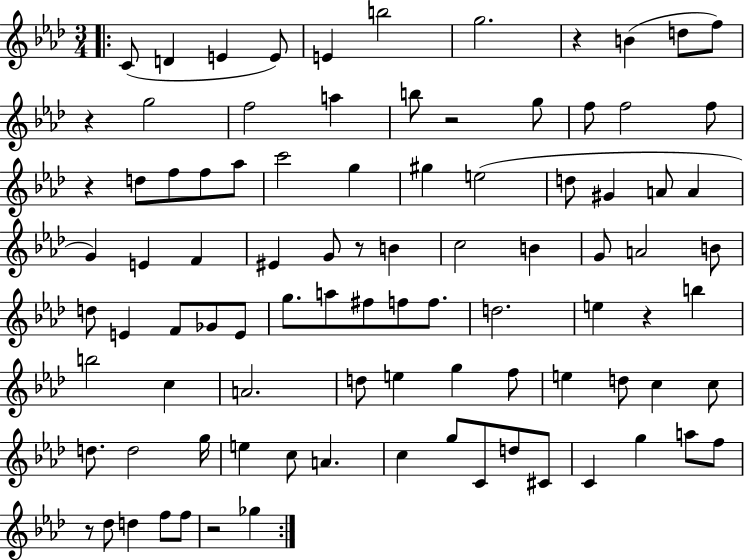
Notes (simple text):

C4/e D4/q E4/q E4/e E4/q B5/h G5/h. R/q B4/q D5/e F5/e R/q G5/h F5/h A5/q B5/e R/h G5/e F5/e F5/h F5/e R/q D5/e F5/e F5/e Ab5/e C6/h G5/q G#5/q E5/h D5/e G#4/q A4/e A4/q G4/q E4/q F4/q E#4/q G4/e R/e B4/q C5/h B4/q G4/e A4/h B4/e D5/e E4/q F4/e Gb4/e E4/e G5/e. A5/e F#5/e F5/e F5/e. D5/h. E5/q R/q B5/q B5/h C5/q A4/h. D5/e E5/q G5/q F5/e E5/q D5/e C5/q C5/e D5/e. D5/h G5/s E5/q C5/e A4/q. C5/q G5/e C4/e D5/e C#4/e C4/q G5/q A5/e F5/e R/e Db5/e D5/q F5/e F5/e R/h Gb5/q